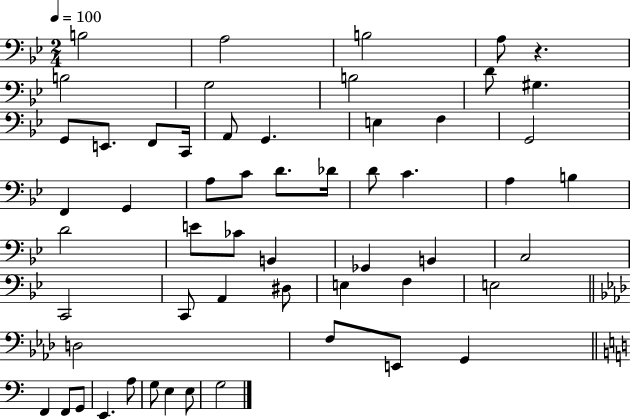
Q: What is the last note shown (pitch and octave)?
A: G3